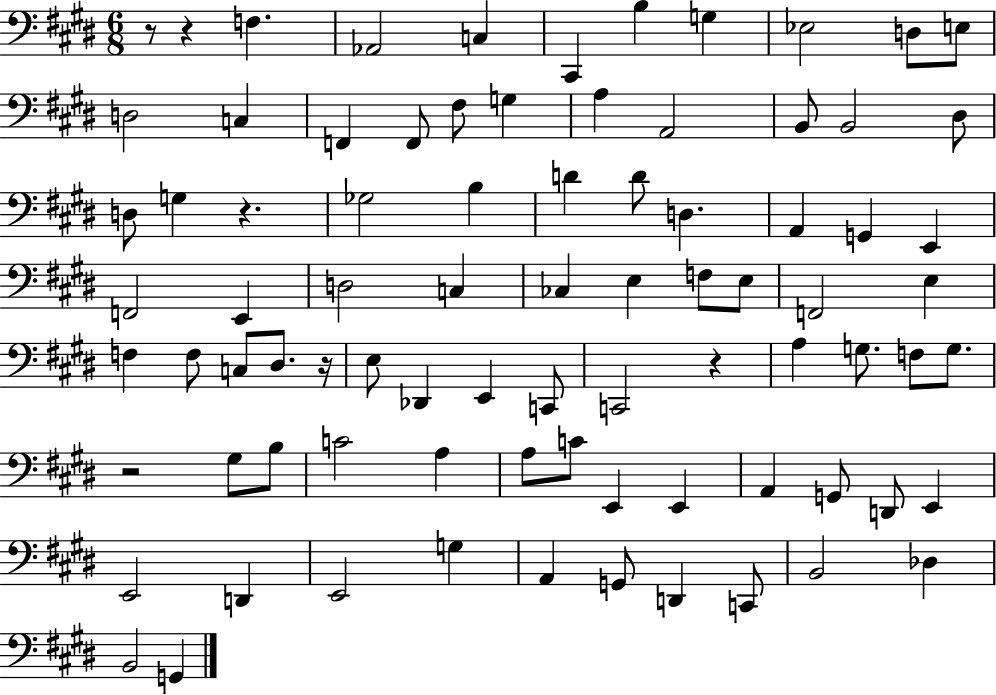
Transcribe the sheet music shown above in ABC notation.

X:1
T:
M:6/8
L:1/8
K:E clef=bass
z z2 =F,3 | _A,,4 =C,2 | C,,2 B,2 =G,2 | _E,4 =D, =E, |
=D,4 =C,2 | =F,,2 =F,, ^F, =G,2 | A,2 A,,4 | B,, B,,4 D, |
=D, =G,2 z3 | _G,4 B,2 | =D2 =D =D,3 | A,,2 =G,,2 E,,2 |
=F,,4 E,,2 | =D,4 =C,2 | _C,2 E,2 =F, E, | =F,,4 E,2 |
=F,2 =F, =C, D,3/2 z/2 | E, _D,,2 E,,2 =C,, | =C,,4 z2 | A,2 =G,3/2 =F, =G,3/2 |
z4 G, B, | =C4 A,2 | A, =C E,,2 E,,2 | A,,2 =G,, =D,, E,,2 |
E,,4 =D,,2 | E,,4 =G,2 | A,,2 =G,, =D,,2 =C,, | B,,4 _D,2 |
B,,4 =G,,2 |]